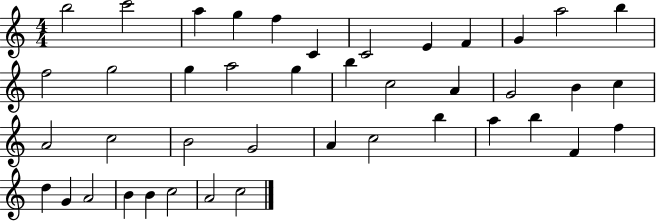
{
  \clef treble
  \numericTimeSignature
  \time 4/4
  \key c \major
  b''2 c'''2 | a''4 g''4 f''4 c'4 | c'2 e'4 f'4 | g'4 a''2 b''4 | \break f''2 g''2 | g''4 a''2 g''4 | b''4 c''2 a'4 | g'2 b'4 c''4 | \break a'2 c''2 | b'2 g'2 | a'4 c''2 b''4 | a''4 b''4 f'4 f''4 | \break d''4 g'4 a'2 | b'4 b'4 c''2 | a'2 c''2 | \bar "|."
}